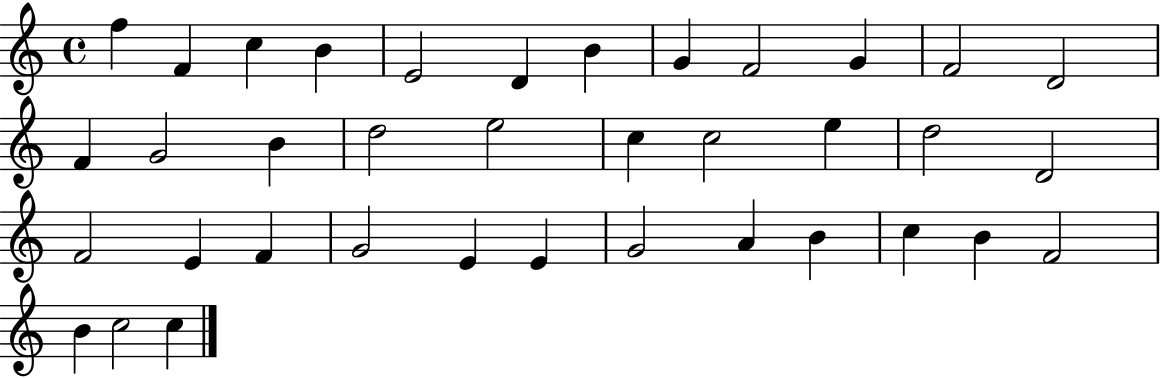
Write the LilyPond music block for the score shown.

{
  \clef treble
  \time 4/4
  \defaultTimeSignature
  \key c \major
  f''4 f'4 c''4 b'4 | e'2 d'4 b'4 | g'4 f'2 g'4 | f'2 d'2 | \break f'4 g'2 b'4 | d''2 e''2 | c''4 c''2 e''4 | d''2 d'2 | \break f'2 e'4 f'4 | g'2 e'4 e'4 | g'2 a'4 b'4 | c''4 b'4 f'2 | \break b'4 c''2 c''4 | \bar "|."
}